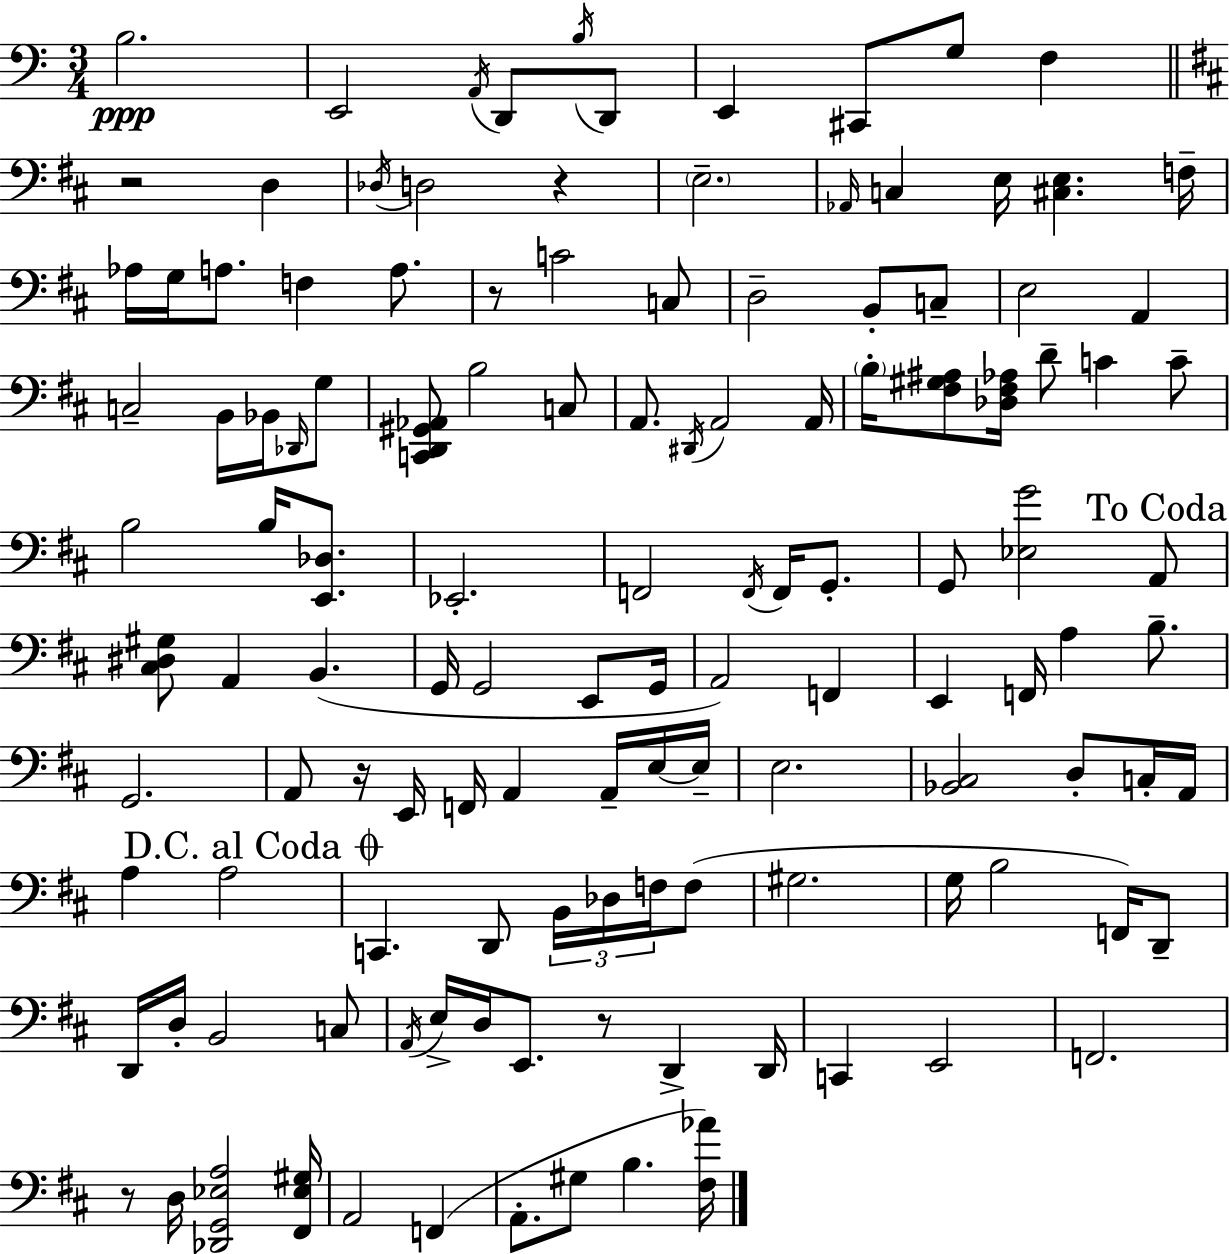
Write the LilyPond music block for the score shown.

{
  \clef bass
  \numericTimeSignature
  \time 3/4
  \key c \major
  b2.\ppp | e,2 \acciaccatura { a,16 } d,8 \acciaccatura { b16 } d,8 | e,4 cis,8 g8 f4 | \bar "||" \break \key d \major r2 d4 | \acciaccatura { des16 } d2 r4 | \parenthesize e2.-- | \grace { aes,16 } c4 e16 <cis e>4. f16-- | \break aes16 g16 a8. f4 a8. | r8 c'2 c8 | d2-- b,8-. c8-- | e2 a,4 | \break c2-- b,16 bes,16 \grace { des,16 } g8 | <c, d, gis, aes,>8 b2 c8 | a,8. \acciaccatura { dis,16 } a,2 a,16 | \parenthesize b16-. <fis gis ais>8 <des fis aes>16 d'8-- c'4 c'8-- | \break b2 b16 <e, des>8. | ees,2.-. | f,2 \acciaccatura { f,16 } f,16 g,8.-. | g,8 <ees g'>2 a,8 | \break \once \override Score.RehearsalMark.break-visibility = #begin-of-line-invisible \once \override Score.RehearsalMark.self-alignment-X = #RIGHT \mark "To Coda" <cis dis gis>8 a,4 b,4.( | g,16 g,2 e,8 g,16 | a,2) f,4 | e,4 f,16 a4 b8.-- | \break g,2. | a,8 r16 e,16 f,16 a,4 a,16-- e16~ e16-- | e2. | <bes, cis>2 d8-. c16-. a,16 | \break a4 a2 | \once \override Score.RehearsalMark.break-visibility = #begin-of-line-invisible \once \override Score.RehearsalMark.self-alignment-X = #RIGHT \mark "D.C. al Coda" <>^\markup { \musicglyph "scripts.coda" } c,4. d,8 \tuplet 3/2 { b,16 des16 f16 } f8( | gis2. | g16 b2 f,16) d,8-- | \break d,16 d16-. b,2 c8 | \acciaccatura { a,16 } e16-> d16 e,8. r8 d,4-> d,16 | c,4 e,2 | f,2. | \break r8 d16 <des, g, ees a>2 <fis, ees gis>16 | a,2 f,4( | a,8.-. gis8 b4. <fis aes'>16) | \bar "|."
}